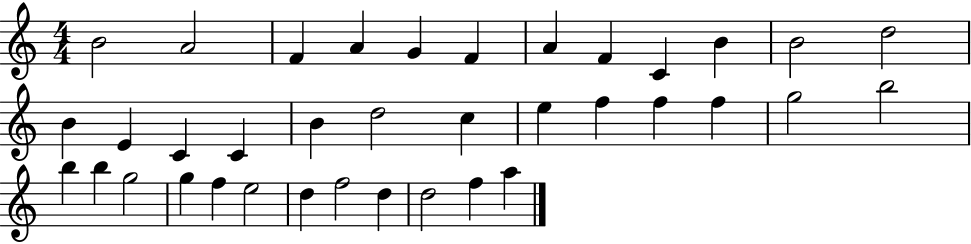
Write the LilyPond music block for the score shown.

{
  \clef treble
  \numericTimeSignature
  \time 4/4
  \key c \major
  b'2 a'2 | f'4 a'4 g'4 f'4 | a'4 f'4 c'4 b'4 | b'2 d''2 | \break b'4 e'4 c'4 c'4 | b'4 d''2 c''4 | e''4 f''4 f''4 f''4 | g''2 b''2 | \break b''4 b''4 g''2 | g''4 f''4 e''2 | d''4 f''2 d''4 | d''2 f''4 a''4 | \break \bar "|."
}